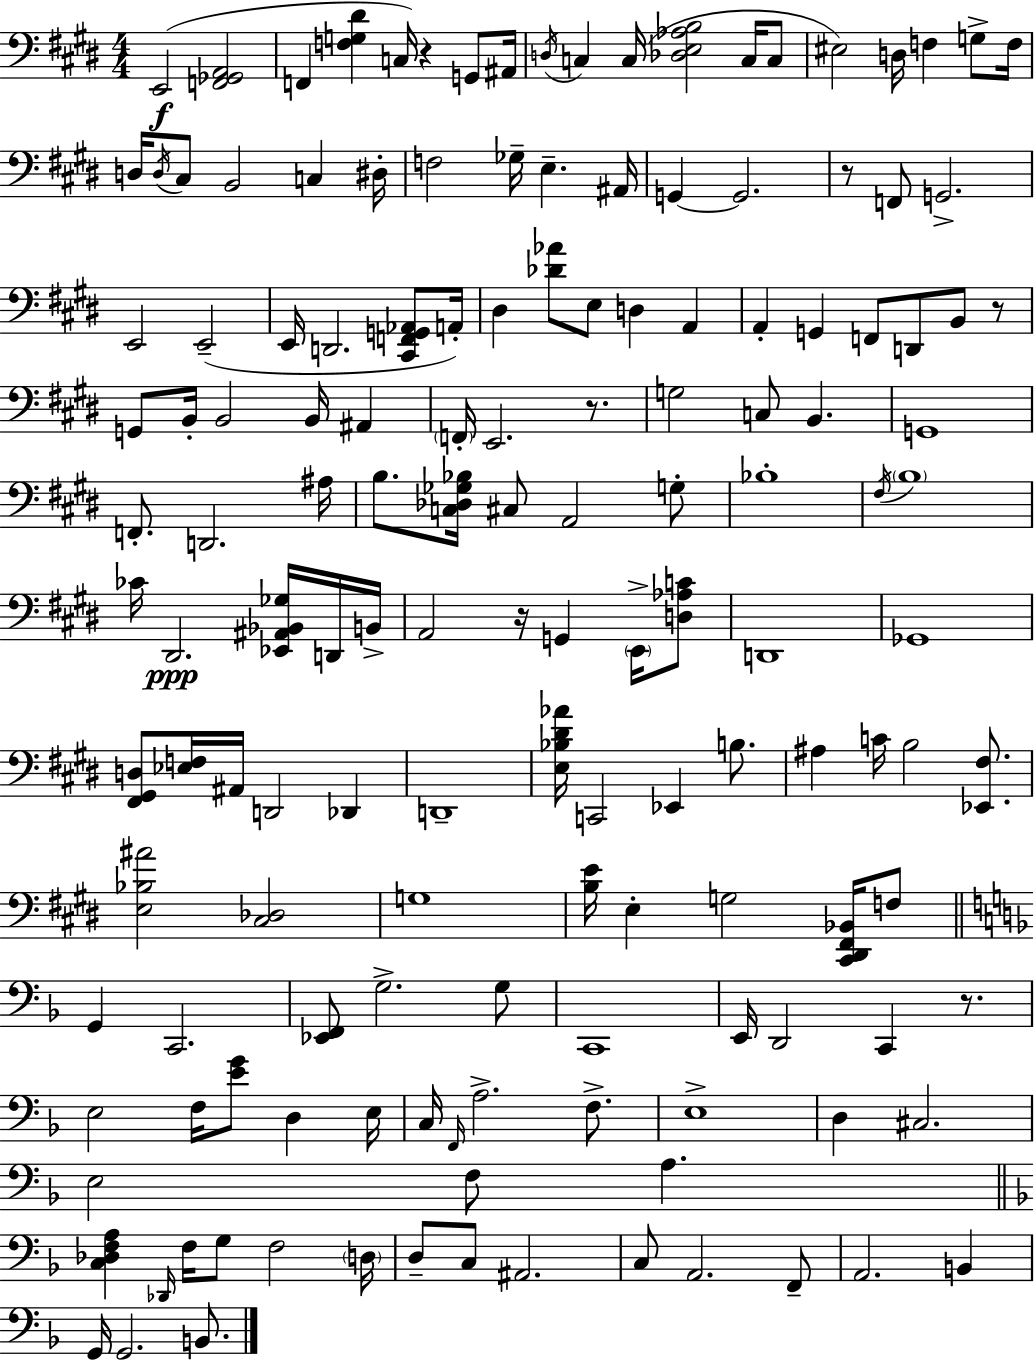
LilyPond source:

{
  \clef bass
  \numericTimeSignature
  \time 4/4
  \key e \major
  e,2(\f <f, ges, a,>2 | f,4 <f g dis'>4 c16) r4 g,8 ais,16 | \acciaccatura { d16 } c4 c16( <des e aes b>2 c16 c8 | eis2) d16 f4 g8-> f16 | \break d16 \acciaccatura { d16 } cis8 b,2 c4 dis16-. | f2 ges16-- e4.-- ais,16 | g,4~ g,2. | r8 f,8 g,2.-> | \break e,2 e,2--( | e,16 d,2. <cis, f, g, aes,>8 a,16-.) | dis4 <des' aes'>8 e8 d4 a,4 | a,4-. g,4 f,8 d,8 b,8 r8 | \break g,8 b,16-. b,2 b,16 ais,4 | \parenthesize f,16-. e,2. r8. | g2 c8 b,4. | g,1 | \break f,8.-. d,2. ais16 | b8. <c des ges bes>16 cis8 a,2 g8-. | bes1-. | \acciaccatura { fis16 } \parenthesize b1 | \break ces'16 dis,2.\ppp <ees, ais, bes, ges>16 d,16 b,16-> | a,2 r16 g,4 \parenthesize e,16-> <d aes c'>8 | d,1 | ges,1 | \break <fis, gis, d>8 <ees f>16 ais,16 d,2 des,4 | d,1-- | <e bes dis' aes'>16 c,2 ees,4 b8. | ais4 c'16 b2 <ees, fis>8. | \break <e bes ais'>2 <cis des>2 | g1 | <b e'>16 e4-. g2 <cis, dis, fis, bes,>16 f8 | \bar "||" \break \key d \minor g,4 c,2. | <ees, f,>8 g2.-> g8 | c,1 | e,16 d,2 c,4 r8. | \break e2 f16 <e' g'>8 d4 e16 | c16 \grace { f,16 } a2.-> f8.-> | e1-> | d4 cis2. | \break e2 f8 a4. | \bar "||" \break \key d \minor <c des f a>4 \grace { des,16 } f16 g8 f2 \parenthesize d16 | d8-- c8 ais,2. | c8 a,2. f,8-- | a,2. b,4 | \break g,16 g,2. b,8. | \bar "|."
}